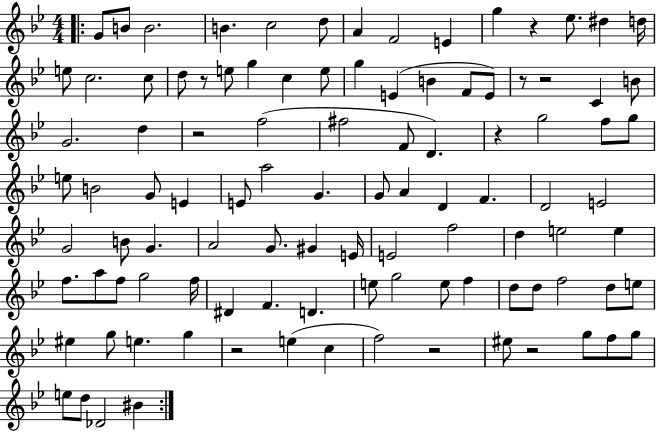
G4/e B4/e B4/h. B4/q. C5/h D5/e A4/q F4/h E4/q G5/q R/q Eb5/e. D#5/q D5/s E5/e C5/h. C5/e D5/e R/e E5/e G5/q C5/q E5/e G5/q E4/q B4/q F4/e E4/e R/e R/h C4/q B4/e G4/h. D5/q R/h F5/h F#5/h F4/e D4/q. R/q G5/h F5/e G5/e E5/e B4/h G4/e E4/q E4/e A5/h G4/q. G4/e A4/q D4/q F4/q. D4/h E4/h G4/h B4/e G4/q. A4/h G4/e. G#4/q E4/s E4/h F5/h D5/q E5/h E5/q F5/e. A5/e F5/e G5/h F5/s D#4/q F4/q. D4/q. E5/e G5/h E5/e F5/q D5/e D5/e F5/h D5/e E5/e E#5/q G5/e E5/q. G5/q R/h E5/q C5/q F5/h R/h E#5/e R/h G5/e F5/e G5/e E5/e D5/e Db4/h B#4/q